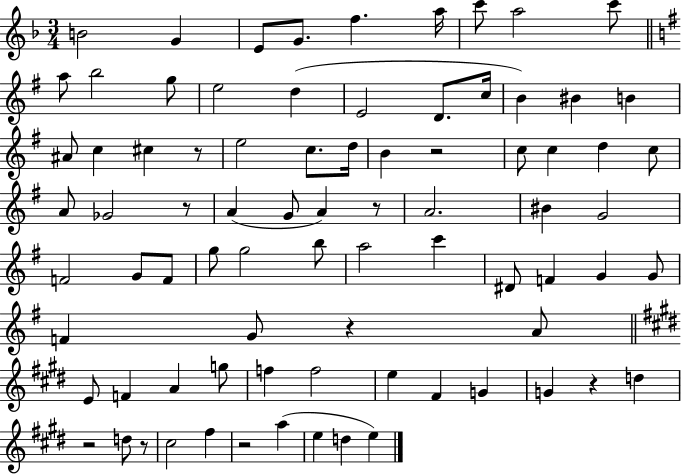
{
  \clef treble
  \numericTimeSignature
  \time 3/4
  \key f \major
  b'2 g'4 | e'8 g'8. f''4. a''16 | c'''8 a''2 c'''8 | \bar "||" \break \key g \major a''8 b''2 g''8 | e''2 d''4( | e'2 d'8. c''16 | b'4) bis'4 b'4 | \break ais'8 c''4 cis''4 r8 | e''2 c''8. d''16 | b'4 r2 | c''8 c''4 d''4 c''8 | \break a'8 ges'2 r8 | a'4( g'8 a'4) r8 | a'2. | bis'4 g'2 | \break f'2 g'8 f'8 | g''8 g''2 b''8 | a''2 c'''4 | dis'8 f'4 g'4 g'8 | \break f'4 g'8 r4 a'8 | \bar "||" \break \key e \major e'8 f'4 a'4 g''8 | f''4 f''2 | e''4 fis'4 g'4 | g'4 r4 d''4 | \break r2 d''8 r8 | cis''2 fis''4 | r2 a''4( | e''4 d''4 e''4) | \break \bar "|."
}